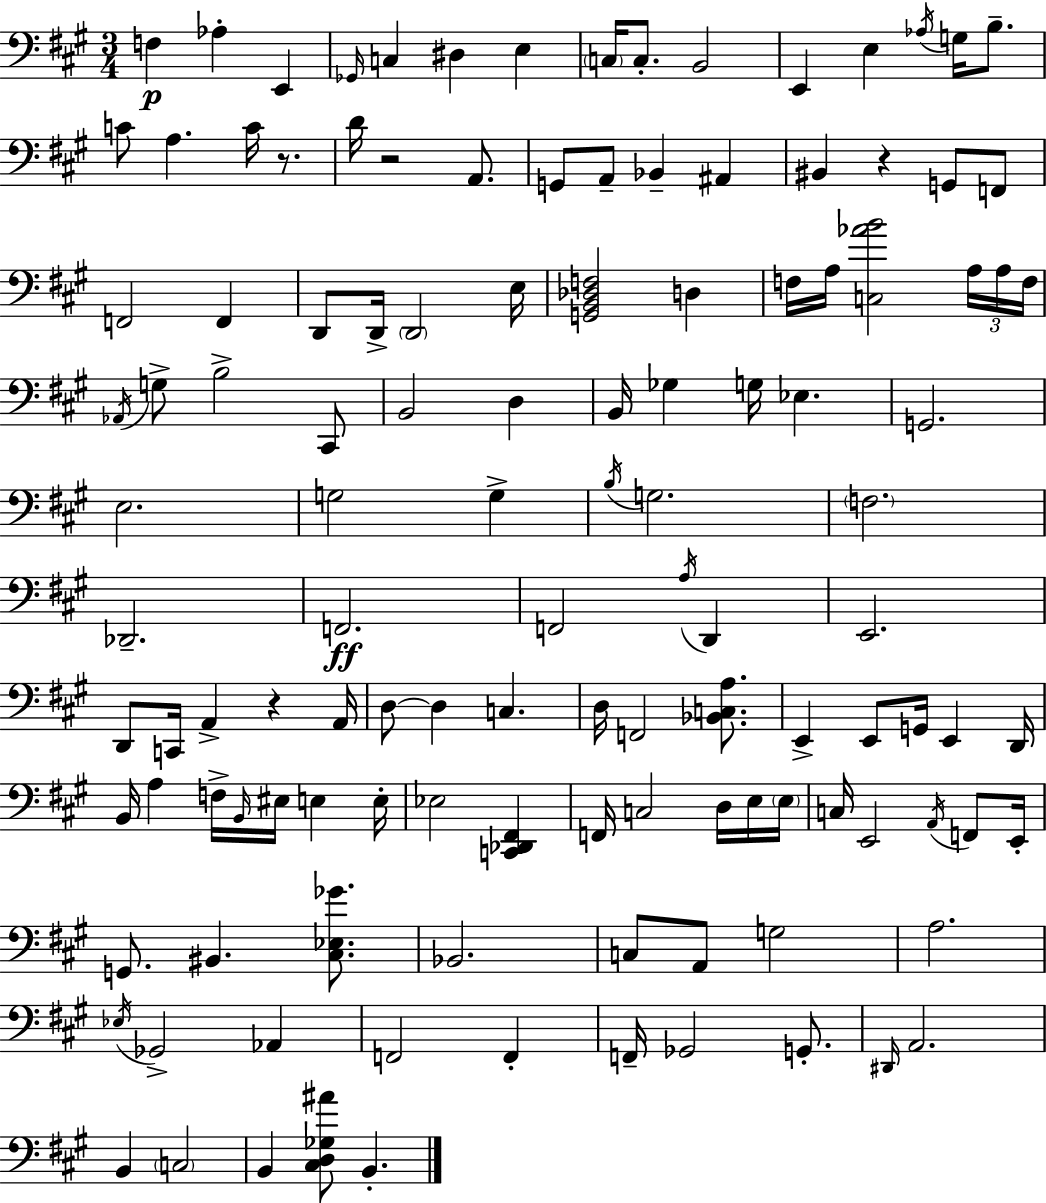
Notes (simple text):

F3/q Ab3/q E2/q {Gb2/s} C3/q D#3/q E3/q C3/s C3/e. B2/h E2/q E3/q {Ab3/s} G3/s B3/e. C4/e A3/q. C4/s R/e. D4/s R/h A2/e. G2/e A2/e Bb2/q A#2/q B#2/q R/q G2/e F2/e F2/h F2/q D2/e D2/s D2/h E3/s [G2,B2,Db3,F3]/h D3/q F3/s A3/s [C3,Ab4,B4]/h 3(A3/s A3/s F3/s) {Ab2/s} G3/e B3/h C#2/e B2/h D3/q B2/s Gb3/q G3/s Eb3/q. G2/h. E3/h. G3/h G3/q {B3/s} G3/h. F3/h. Db2/h. F2/h. F2/h {A3/s} D2/q E2/h. D2/e C2/s A2/q R/q A2/s D3/e D3/q C3/q. D3/s F2/h [Bb2,C3,A3]/e. E2/q E2/e G2/s E2/q D2/s B2/s A3/q F3/s {B2/s} E#3/s E3/q E3/s Eb3/h [C2,Db2,F#2]/q F2/s C3/h D3/s E3/s E3/s C3/s E2/h {A2/s} F2/e E2/s G2/e. B#2/q. [C#3,Eb3,Gb4]/e. Bb2/h. C3/e A2/e G3/h A3/h. {Eb3/s} Gb2/h Ab2/q F2/h F2/q F2/s Gb2/h G2/e. {D#2/s} A2/h. B2/q C3/h B2/q [C#3,D3,Gb3,A#4]/e B2/q.